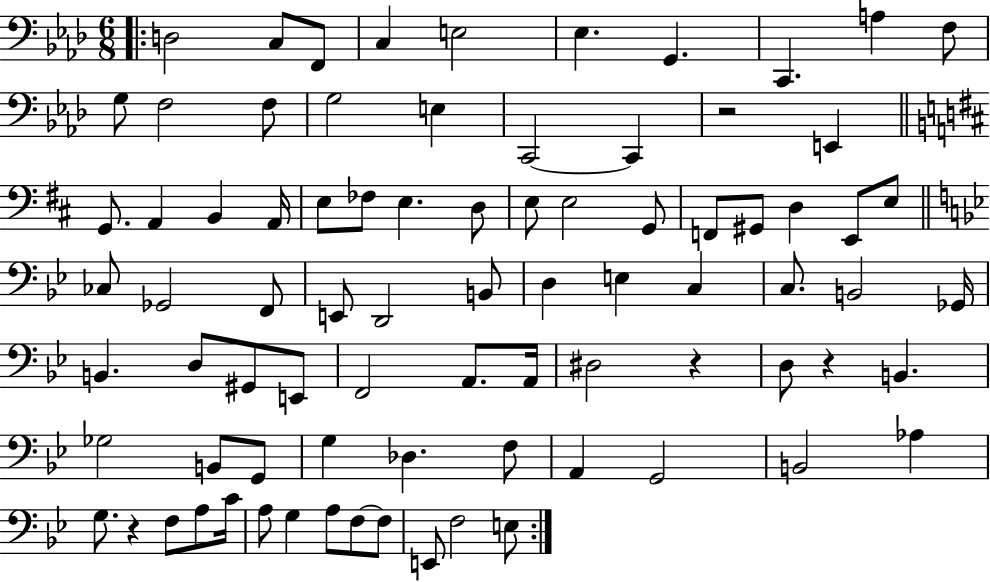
X:1
T:
M:6/8
L:1/8
K:Ab clef=bass
|: =D,4 C, F,, | C,2 =E,4 | E,3 G,,3 | C,,3 =A,2 F, |
G, F,4 F, | G,4 =E,2 | C,,4- C,,2 | z4 =E,,2 ||
K:D clef=bass
G,,3/2 A,,2 B,,2 A,,/2 | E, _F, E,3 D, | E, E,4 G,, | =F,, ^G,, D,2 E,, E, ||
K:Gm clef=bass
_C, _G,,4 F,, | =E,, D,,4 =B,, | D,2 =E,2 C,2 | C,3/2 =B,,4 _G,,/2 |
=B,,3 D, ^G,, =E,, | F,,4 A,,3/2 A,,/2 | ^D,4 z2 | D, z2 =B,,3 |
_G,4 =B,, =G,, | G,2 _D,3 F, | A,,2 G,,4 | =B,,4 _A,2 |
G,3/2 z2 F, A, C/2 | A, G,2 A, F,- F, | =E,, F,4 =E, :|